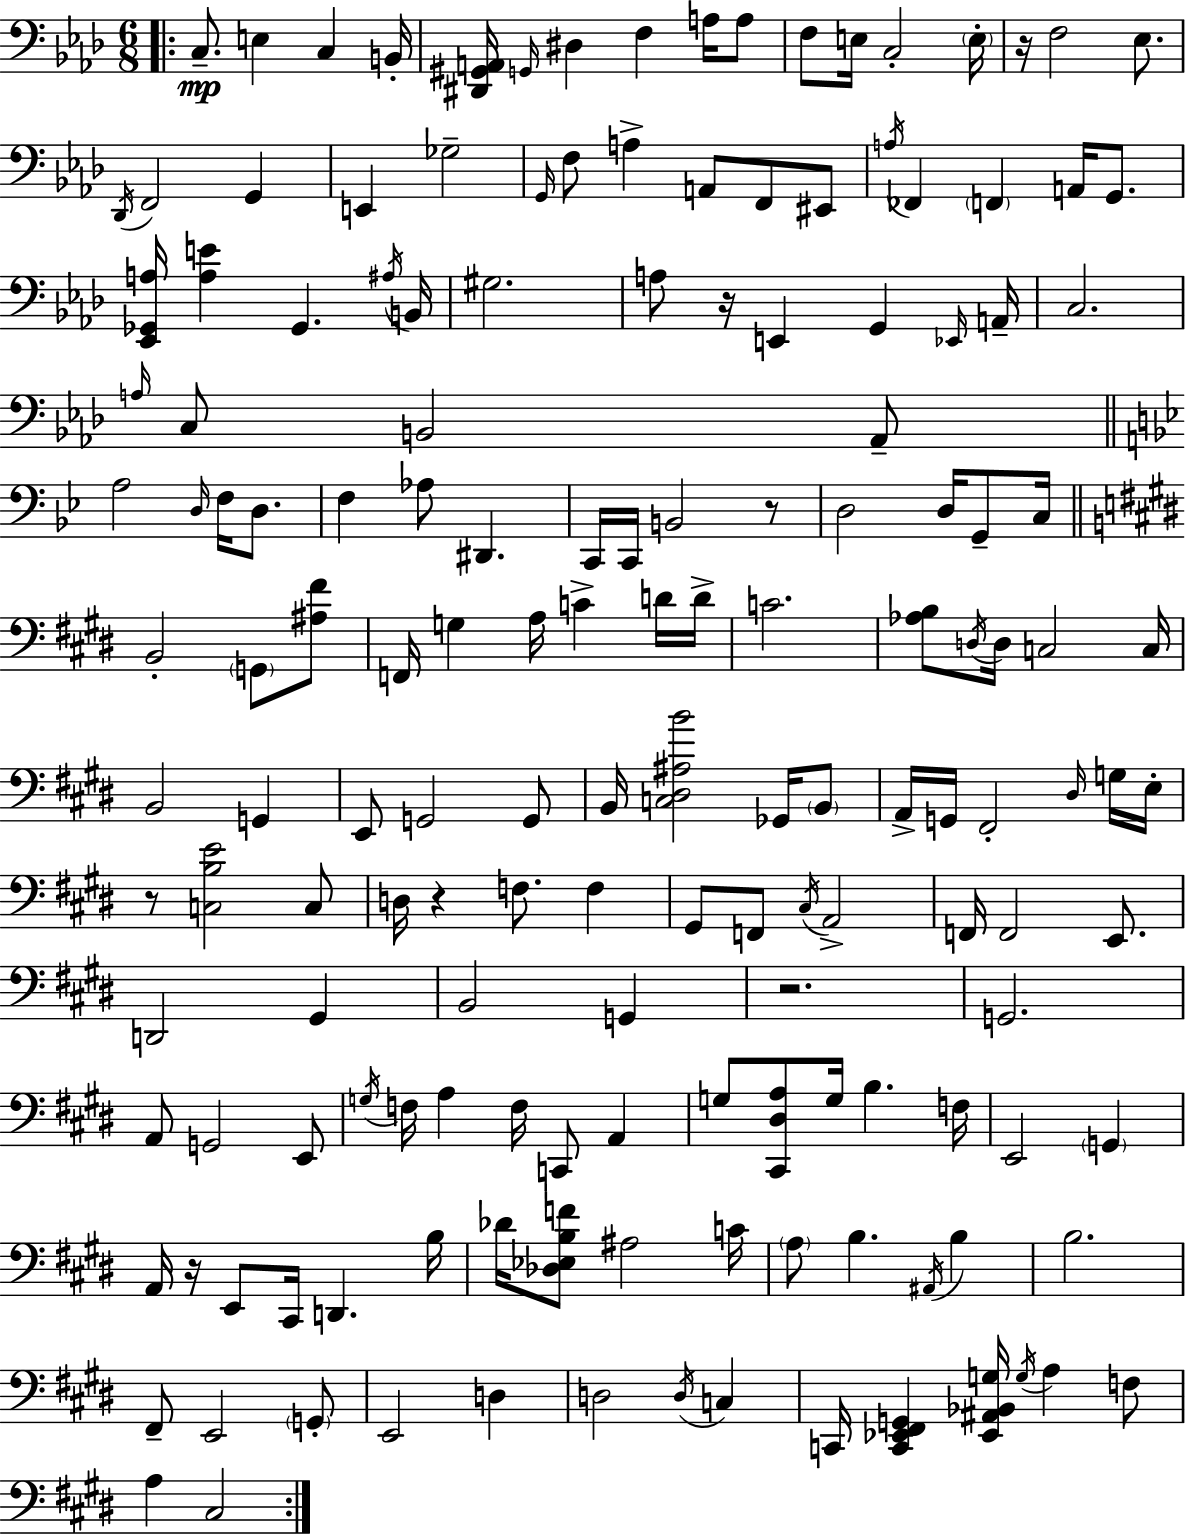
C3/e. E3/q C3/q B2/s [D#2,G#2,A2]/s {G2/s} D#3/q F3/q A3/s A3/e F3/e E3/s C3/h E3/s R/s F3/h Eb3/e. {Db2/s} F2/h G2/q E2/q Gb3/h {G2/s} F3/e A3/q A2/e F2/e E#2/e {A3/s} Fb2/q F2/q A2/s G2/e. [Eb2,Gb2,A3]/s [A3,E4]/q Gb2/q. {A#3/s} B2/s G#3/h. A3/e R/s E2/q G2/q {Eb2/s} A2/s C3/h. {A3/s} C3/e B2/h Ab2/e A3/h {D3/s} F3/s D3/e. F3/q Ab3/e D#2/q. C2/s C2/s B2/h R/e D3/h D3/s G2/e C3/s B2/h G2/e [A#3,F#4]/e F2/s G3/q A3/s C4/q D4/s D4/s C4/h. [Ab3,B3]/e {D3/s} D3/s C3/h C3/s B2/h G2/q E2/e G2/h G2/e B2/s [C3,D#3,A#3,B4]/h Gb2/s B2/e A2/s G2/s F#2/h {D#3/s} G3/s E3/s R/e [C3,B3,E4]/h C3/e D3/s R/q F3/e. F3/q G#2/e F2/e {C#3/s} A2/h F2/s F2/h E2/e. D2/h G#2/q B2/h G2/q R/h. G2/h. A2/e G2/h E2/e {G3/s} F3/s A3/q F3/s C2/e A2/q G3/e [C#2,D#3,A3]/e G3/s B3/q. F3/s E2/h G2/q A2/s R/s E2/e C#2/s D2/q. B3/s Db4/s [Db3,Eb3,B3,F4]/e A#3/h C4/s A3/e B3/q. {A#2/s} B3/q B3/h. F#2/e E2/h G2/e E2/h D3/q D3/h {D3/s} C3/q C2/s [C2,Eb2,F#2,G2]/q [Eb2,A#2,Bb2,G3]/s {G3/s} A3/q F3/e A3/q C#3/h